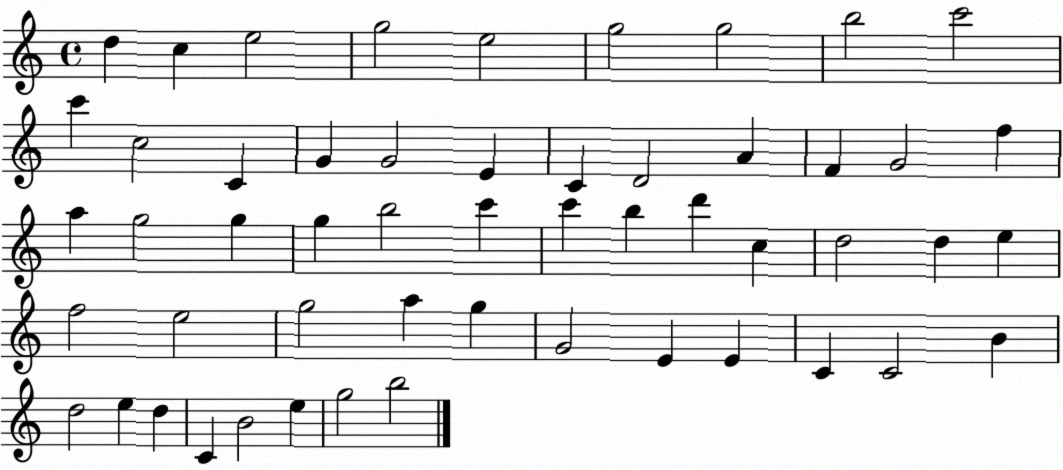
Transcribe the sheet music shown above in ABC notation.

X:1
T:
M:C
L:1/8
K:C
d2 c2 e4 | g4 e4 | g4 g4 | b4 c'4 |
c'2 c4 C2 | G2 G4 E2 | C2 D4 A2 | F2 G4 f2 |
a2 g4 g2 | g2 b4 c'2 | c'2 b2 d'2 c2 | d4 d2 e2 |
f4 e4 | g4 a2 g2 | G4 E2 E2 | C2 C4 B2 |
d4 e2 d2 | C2 B4 e2 | g4 b4 |]